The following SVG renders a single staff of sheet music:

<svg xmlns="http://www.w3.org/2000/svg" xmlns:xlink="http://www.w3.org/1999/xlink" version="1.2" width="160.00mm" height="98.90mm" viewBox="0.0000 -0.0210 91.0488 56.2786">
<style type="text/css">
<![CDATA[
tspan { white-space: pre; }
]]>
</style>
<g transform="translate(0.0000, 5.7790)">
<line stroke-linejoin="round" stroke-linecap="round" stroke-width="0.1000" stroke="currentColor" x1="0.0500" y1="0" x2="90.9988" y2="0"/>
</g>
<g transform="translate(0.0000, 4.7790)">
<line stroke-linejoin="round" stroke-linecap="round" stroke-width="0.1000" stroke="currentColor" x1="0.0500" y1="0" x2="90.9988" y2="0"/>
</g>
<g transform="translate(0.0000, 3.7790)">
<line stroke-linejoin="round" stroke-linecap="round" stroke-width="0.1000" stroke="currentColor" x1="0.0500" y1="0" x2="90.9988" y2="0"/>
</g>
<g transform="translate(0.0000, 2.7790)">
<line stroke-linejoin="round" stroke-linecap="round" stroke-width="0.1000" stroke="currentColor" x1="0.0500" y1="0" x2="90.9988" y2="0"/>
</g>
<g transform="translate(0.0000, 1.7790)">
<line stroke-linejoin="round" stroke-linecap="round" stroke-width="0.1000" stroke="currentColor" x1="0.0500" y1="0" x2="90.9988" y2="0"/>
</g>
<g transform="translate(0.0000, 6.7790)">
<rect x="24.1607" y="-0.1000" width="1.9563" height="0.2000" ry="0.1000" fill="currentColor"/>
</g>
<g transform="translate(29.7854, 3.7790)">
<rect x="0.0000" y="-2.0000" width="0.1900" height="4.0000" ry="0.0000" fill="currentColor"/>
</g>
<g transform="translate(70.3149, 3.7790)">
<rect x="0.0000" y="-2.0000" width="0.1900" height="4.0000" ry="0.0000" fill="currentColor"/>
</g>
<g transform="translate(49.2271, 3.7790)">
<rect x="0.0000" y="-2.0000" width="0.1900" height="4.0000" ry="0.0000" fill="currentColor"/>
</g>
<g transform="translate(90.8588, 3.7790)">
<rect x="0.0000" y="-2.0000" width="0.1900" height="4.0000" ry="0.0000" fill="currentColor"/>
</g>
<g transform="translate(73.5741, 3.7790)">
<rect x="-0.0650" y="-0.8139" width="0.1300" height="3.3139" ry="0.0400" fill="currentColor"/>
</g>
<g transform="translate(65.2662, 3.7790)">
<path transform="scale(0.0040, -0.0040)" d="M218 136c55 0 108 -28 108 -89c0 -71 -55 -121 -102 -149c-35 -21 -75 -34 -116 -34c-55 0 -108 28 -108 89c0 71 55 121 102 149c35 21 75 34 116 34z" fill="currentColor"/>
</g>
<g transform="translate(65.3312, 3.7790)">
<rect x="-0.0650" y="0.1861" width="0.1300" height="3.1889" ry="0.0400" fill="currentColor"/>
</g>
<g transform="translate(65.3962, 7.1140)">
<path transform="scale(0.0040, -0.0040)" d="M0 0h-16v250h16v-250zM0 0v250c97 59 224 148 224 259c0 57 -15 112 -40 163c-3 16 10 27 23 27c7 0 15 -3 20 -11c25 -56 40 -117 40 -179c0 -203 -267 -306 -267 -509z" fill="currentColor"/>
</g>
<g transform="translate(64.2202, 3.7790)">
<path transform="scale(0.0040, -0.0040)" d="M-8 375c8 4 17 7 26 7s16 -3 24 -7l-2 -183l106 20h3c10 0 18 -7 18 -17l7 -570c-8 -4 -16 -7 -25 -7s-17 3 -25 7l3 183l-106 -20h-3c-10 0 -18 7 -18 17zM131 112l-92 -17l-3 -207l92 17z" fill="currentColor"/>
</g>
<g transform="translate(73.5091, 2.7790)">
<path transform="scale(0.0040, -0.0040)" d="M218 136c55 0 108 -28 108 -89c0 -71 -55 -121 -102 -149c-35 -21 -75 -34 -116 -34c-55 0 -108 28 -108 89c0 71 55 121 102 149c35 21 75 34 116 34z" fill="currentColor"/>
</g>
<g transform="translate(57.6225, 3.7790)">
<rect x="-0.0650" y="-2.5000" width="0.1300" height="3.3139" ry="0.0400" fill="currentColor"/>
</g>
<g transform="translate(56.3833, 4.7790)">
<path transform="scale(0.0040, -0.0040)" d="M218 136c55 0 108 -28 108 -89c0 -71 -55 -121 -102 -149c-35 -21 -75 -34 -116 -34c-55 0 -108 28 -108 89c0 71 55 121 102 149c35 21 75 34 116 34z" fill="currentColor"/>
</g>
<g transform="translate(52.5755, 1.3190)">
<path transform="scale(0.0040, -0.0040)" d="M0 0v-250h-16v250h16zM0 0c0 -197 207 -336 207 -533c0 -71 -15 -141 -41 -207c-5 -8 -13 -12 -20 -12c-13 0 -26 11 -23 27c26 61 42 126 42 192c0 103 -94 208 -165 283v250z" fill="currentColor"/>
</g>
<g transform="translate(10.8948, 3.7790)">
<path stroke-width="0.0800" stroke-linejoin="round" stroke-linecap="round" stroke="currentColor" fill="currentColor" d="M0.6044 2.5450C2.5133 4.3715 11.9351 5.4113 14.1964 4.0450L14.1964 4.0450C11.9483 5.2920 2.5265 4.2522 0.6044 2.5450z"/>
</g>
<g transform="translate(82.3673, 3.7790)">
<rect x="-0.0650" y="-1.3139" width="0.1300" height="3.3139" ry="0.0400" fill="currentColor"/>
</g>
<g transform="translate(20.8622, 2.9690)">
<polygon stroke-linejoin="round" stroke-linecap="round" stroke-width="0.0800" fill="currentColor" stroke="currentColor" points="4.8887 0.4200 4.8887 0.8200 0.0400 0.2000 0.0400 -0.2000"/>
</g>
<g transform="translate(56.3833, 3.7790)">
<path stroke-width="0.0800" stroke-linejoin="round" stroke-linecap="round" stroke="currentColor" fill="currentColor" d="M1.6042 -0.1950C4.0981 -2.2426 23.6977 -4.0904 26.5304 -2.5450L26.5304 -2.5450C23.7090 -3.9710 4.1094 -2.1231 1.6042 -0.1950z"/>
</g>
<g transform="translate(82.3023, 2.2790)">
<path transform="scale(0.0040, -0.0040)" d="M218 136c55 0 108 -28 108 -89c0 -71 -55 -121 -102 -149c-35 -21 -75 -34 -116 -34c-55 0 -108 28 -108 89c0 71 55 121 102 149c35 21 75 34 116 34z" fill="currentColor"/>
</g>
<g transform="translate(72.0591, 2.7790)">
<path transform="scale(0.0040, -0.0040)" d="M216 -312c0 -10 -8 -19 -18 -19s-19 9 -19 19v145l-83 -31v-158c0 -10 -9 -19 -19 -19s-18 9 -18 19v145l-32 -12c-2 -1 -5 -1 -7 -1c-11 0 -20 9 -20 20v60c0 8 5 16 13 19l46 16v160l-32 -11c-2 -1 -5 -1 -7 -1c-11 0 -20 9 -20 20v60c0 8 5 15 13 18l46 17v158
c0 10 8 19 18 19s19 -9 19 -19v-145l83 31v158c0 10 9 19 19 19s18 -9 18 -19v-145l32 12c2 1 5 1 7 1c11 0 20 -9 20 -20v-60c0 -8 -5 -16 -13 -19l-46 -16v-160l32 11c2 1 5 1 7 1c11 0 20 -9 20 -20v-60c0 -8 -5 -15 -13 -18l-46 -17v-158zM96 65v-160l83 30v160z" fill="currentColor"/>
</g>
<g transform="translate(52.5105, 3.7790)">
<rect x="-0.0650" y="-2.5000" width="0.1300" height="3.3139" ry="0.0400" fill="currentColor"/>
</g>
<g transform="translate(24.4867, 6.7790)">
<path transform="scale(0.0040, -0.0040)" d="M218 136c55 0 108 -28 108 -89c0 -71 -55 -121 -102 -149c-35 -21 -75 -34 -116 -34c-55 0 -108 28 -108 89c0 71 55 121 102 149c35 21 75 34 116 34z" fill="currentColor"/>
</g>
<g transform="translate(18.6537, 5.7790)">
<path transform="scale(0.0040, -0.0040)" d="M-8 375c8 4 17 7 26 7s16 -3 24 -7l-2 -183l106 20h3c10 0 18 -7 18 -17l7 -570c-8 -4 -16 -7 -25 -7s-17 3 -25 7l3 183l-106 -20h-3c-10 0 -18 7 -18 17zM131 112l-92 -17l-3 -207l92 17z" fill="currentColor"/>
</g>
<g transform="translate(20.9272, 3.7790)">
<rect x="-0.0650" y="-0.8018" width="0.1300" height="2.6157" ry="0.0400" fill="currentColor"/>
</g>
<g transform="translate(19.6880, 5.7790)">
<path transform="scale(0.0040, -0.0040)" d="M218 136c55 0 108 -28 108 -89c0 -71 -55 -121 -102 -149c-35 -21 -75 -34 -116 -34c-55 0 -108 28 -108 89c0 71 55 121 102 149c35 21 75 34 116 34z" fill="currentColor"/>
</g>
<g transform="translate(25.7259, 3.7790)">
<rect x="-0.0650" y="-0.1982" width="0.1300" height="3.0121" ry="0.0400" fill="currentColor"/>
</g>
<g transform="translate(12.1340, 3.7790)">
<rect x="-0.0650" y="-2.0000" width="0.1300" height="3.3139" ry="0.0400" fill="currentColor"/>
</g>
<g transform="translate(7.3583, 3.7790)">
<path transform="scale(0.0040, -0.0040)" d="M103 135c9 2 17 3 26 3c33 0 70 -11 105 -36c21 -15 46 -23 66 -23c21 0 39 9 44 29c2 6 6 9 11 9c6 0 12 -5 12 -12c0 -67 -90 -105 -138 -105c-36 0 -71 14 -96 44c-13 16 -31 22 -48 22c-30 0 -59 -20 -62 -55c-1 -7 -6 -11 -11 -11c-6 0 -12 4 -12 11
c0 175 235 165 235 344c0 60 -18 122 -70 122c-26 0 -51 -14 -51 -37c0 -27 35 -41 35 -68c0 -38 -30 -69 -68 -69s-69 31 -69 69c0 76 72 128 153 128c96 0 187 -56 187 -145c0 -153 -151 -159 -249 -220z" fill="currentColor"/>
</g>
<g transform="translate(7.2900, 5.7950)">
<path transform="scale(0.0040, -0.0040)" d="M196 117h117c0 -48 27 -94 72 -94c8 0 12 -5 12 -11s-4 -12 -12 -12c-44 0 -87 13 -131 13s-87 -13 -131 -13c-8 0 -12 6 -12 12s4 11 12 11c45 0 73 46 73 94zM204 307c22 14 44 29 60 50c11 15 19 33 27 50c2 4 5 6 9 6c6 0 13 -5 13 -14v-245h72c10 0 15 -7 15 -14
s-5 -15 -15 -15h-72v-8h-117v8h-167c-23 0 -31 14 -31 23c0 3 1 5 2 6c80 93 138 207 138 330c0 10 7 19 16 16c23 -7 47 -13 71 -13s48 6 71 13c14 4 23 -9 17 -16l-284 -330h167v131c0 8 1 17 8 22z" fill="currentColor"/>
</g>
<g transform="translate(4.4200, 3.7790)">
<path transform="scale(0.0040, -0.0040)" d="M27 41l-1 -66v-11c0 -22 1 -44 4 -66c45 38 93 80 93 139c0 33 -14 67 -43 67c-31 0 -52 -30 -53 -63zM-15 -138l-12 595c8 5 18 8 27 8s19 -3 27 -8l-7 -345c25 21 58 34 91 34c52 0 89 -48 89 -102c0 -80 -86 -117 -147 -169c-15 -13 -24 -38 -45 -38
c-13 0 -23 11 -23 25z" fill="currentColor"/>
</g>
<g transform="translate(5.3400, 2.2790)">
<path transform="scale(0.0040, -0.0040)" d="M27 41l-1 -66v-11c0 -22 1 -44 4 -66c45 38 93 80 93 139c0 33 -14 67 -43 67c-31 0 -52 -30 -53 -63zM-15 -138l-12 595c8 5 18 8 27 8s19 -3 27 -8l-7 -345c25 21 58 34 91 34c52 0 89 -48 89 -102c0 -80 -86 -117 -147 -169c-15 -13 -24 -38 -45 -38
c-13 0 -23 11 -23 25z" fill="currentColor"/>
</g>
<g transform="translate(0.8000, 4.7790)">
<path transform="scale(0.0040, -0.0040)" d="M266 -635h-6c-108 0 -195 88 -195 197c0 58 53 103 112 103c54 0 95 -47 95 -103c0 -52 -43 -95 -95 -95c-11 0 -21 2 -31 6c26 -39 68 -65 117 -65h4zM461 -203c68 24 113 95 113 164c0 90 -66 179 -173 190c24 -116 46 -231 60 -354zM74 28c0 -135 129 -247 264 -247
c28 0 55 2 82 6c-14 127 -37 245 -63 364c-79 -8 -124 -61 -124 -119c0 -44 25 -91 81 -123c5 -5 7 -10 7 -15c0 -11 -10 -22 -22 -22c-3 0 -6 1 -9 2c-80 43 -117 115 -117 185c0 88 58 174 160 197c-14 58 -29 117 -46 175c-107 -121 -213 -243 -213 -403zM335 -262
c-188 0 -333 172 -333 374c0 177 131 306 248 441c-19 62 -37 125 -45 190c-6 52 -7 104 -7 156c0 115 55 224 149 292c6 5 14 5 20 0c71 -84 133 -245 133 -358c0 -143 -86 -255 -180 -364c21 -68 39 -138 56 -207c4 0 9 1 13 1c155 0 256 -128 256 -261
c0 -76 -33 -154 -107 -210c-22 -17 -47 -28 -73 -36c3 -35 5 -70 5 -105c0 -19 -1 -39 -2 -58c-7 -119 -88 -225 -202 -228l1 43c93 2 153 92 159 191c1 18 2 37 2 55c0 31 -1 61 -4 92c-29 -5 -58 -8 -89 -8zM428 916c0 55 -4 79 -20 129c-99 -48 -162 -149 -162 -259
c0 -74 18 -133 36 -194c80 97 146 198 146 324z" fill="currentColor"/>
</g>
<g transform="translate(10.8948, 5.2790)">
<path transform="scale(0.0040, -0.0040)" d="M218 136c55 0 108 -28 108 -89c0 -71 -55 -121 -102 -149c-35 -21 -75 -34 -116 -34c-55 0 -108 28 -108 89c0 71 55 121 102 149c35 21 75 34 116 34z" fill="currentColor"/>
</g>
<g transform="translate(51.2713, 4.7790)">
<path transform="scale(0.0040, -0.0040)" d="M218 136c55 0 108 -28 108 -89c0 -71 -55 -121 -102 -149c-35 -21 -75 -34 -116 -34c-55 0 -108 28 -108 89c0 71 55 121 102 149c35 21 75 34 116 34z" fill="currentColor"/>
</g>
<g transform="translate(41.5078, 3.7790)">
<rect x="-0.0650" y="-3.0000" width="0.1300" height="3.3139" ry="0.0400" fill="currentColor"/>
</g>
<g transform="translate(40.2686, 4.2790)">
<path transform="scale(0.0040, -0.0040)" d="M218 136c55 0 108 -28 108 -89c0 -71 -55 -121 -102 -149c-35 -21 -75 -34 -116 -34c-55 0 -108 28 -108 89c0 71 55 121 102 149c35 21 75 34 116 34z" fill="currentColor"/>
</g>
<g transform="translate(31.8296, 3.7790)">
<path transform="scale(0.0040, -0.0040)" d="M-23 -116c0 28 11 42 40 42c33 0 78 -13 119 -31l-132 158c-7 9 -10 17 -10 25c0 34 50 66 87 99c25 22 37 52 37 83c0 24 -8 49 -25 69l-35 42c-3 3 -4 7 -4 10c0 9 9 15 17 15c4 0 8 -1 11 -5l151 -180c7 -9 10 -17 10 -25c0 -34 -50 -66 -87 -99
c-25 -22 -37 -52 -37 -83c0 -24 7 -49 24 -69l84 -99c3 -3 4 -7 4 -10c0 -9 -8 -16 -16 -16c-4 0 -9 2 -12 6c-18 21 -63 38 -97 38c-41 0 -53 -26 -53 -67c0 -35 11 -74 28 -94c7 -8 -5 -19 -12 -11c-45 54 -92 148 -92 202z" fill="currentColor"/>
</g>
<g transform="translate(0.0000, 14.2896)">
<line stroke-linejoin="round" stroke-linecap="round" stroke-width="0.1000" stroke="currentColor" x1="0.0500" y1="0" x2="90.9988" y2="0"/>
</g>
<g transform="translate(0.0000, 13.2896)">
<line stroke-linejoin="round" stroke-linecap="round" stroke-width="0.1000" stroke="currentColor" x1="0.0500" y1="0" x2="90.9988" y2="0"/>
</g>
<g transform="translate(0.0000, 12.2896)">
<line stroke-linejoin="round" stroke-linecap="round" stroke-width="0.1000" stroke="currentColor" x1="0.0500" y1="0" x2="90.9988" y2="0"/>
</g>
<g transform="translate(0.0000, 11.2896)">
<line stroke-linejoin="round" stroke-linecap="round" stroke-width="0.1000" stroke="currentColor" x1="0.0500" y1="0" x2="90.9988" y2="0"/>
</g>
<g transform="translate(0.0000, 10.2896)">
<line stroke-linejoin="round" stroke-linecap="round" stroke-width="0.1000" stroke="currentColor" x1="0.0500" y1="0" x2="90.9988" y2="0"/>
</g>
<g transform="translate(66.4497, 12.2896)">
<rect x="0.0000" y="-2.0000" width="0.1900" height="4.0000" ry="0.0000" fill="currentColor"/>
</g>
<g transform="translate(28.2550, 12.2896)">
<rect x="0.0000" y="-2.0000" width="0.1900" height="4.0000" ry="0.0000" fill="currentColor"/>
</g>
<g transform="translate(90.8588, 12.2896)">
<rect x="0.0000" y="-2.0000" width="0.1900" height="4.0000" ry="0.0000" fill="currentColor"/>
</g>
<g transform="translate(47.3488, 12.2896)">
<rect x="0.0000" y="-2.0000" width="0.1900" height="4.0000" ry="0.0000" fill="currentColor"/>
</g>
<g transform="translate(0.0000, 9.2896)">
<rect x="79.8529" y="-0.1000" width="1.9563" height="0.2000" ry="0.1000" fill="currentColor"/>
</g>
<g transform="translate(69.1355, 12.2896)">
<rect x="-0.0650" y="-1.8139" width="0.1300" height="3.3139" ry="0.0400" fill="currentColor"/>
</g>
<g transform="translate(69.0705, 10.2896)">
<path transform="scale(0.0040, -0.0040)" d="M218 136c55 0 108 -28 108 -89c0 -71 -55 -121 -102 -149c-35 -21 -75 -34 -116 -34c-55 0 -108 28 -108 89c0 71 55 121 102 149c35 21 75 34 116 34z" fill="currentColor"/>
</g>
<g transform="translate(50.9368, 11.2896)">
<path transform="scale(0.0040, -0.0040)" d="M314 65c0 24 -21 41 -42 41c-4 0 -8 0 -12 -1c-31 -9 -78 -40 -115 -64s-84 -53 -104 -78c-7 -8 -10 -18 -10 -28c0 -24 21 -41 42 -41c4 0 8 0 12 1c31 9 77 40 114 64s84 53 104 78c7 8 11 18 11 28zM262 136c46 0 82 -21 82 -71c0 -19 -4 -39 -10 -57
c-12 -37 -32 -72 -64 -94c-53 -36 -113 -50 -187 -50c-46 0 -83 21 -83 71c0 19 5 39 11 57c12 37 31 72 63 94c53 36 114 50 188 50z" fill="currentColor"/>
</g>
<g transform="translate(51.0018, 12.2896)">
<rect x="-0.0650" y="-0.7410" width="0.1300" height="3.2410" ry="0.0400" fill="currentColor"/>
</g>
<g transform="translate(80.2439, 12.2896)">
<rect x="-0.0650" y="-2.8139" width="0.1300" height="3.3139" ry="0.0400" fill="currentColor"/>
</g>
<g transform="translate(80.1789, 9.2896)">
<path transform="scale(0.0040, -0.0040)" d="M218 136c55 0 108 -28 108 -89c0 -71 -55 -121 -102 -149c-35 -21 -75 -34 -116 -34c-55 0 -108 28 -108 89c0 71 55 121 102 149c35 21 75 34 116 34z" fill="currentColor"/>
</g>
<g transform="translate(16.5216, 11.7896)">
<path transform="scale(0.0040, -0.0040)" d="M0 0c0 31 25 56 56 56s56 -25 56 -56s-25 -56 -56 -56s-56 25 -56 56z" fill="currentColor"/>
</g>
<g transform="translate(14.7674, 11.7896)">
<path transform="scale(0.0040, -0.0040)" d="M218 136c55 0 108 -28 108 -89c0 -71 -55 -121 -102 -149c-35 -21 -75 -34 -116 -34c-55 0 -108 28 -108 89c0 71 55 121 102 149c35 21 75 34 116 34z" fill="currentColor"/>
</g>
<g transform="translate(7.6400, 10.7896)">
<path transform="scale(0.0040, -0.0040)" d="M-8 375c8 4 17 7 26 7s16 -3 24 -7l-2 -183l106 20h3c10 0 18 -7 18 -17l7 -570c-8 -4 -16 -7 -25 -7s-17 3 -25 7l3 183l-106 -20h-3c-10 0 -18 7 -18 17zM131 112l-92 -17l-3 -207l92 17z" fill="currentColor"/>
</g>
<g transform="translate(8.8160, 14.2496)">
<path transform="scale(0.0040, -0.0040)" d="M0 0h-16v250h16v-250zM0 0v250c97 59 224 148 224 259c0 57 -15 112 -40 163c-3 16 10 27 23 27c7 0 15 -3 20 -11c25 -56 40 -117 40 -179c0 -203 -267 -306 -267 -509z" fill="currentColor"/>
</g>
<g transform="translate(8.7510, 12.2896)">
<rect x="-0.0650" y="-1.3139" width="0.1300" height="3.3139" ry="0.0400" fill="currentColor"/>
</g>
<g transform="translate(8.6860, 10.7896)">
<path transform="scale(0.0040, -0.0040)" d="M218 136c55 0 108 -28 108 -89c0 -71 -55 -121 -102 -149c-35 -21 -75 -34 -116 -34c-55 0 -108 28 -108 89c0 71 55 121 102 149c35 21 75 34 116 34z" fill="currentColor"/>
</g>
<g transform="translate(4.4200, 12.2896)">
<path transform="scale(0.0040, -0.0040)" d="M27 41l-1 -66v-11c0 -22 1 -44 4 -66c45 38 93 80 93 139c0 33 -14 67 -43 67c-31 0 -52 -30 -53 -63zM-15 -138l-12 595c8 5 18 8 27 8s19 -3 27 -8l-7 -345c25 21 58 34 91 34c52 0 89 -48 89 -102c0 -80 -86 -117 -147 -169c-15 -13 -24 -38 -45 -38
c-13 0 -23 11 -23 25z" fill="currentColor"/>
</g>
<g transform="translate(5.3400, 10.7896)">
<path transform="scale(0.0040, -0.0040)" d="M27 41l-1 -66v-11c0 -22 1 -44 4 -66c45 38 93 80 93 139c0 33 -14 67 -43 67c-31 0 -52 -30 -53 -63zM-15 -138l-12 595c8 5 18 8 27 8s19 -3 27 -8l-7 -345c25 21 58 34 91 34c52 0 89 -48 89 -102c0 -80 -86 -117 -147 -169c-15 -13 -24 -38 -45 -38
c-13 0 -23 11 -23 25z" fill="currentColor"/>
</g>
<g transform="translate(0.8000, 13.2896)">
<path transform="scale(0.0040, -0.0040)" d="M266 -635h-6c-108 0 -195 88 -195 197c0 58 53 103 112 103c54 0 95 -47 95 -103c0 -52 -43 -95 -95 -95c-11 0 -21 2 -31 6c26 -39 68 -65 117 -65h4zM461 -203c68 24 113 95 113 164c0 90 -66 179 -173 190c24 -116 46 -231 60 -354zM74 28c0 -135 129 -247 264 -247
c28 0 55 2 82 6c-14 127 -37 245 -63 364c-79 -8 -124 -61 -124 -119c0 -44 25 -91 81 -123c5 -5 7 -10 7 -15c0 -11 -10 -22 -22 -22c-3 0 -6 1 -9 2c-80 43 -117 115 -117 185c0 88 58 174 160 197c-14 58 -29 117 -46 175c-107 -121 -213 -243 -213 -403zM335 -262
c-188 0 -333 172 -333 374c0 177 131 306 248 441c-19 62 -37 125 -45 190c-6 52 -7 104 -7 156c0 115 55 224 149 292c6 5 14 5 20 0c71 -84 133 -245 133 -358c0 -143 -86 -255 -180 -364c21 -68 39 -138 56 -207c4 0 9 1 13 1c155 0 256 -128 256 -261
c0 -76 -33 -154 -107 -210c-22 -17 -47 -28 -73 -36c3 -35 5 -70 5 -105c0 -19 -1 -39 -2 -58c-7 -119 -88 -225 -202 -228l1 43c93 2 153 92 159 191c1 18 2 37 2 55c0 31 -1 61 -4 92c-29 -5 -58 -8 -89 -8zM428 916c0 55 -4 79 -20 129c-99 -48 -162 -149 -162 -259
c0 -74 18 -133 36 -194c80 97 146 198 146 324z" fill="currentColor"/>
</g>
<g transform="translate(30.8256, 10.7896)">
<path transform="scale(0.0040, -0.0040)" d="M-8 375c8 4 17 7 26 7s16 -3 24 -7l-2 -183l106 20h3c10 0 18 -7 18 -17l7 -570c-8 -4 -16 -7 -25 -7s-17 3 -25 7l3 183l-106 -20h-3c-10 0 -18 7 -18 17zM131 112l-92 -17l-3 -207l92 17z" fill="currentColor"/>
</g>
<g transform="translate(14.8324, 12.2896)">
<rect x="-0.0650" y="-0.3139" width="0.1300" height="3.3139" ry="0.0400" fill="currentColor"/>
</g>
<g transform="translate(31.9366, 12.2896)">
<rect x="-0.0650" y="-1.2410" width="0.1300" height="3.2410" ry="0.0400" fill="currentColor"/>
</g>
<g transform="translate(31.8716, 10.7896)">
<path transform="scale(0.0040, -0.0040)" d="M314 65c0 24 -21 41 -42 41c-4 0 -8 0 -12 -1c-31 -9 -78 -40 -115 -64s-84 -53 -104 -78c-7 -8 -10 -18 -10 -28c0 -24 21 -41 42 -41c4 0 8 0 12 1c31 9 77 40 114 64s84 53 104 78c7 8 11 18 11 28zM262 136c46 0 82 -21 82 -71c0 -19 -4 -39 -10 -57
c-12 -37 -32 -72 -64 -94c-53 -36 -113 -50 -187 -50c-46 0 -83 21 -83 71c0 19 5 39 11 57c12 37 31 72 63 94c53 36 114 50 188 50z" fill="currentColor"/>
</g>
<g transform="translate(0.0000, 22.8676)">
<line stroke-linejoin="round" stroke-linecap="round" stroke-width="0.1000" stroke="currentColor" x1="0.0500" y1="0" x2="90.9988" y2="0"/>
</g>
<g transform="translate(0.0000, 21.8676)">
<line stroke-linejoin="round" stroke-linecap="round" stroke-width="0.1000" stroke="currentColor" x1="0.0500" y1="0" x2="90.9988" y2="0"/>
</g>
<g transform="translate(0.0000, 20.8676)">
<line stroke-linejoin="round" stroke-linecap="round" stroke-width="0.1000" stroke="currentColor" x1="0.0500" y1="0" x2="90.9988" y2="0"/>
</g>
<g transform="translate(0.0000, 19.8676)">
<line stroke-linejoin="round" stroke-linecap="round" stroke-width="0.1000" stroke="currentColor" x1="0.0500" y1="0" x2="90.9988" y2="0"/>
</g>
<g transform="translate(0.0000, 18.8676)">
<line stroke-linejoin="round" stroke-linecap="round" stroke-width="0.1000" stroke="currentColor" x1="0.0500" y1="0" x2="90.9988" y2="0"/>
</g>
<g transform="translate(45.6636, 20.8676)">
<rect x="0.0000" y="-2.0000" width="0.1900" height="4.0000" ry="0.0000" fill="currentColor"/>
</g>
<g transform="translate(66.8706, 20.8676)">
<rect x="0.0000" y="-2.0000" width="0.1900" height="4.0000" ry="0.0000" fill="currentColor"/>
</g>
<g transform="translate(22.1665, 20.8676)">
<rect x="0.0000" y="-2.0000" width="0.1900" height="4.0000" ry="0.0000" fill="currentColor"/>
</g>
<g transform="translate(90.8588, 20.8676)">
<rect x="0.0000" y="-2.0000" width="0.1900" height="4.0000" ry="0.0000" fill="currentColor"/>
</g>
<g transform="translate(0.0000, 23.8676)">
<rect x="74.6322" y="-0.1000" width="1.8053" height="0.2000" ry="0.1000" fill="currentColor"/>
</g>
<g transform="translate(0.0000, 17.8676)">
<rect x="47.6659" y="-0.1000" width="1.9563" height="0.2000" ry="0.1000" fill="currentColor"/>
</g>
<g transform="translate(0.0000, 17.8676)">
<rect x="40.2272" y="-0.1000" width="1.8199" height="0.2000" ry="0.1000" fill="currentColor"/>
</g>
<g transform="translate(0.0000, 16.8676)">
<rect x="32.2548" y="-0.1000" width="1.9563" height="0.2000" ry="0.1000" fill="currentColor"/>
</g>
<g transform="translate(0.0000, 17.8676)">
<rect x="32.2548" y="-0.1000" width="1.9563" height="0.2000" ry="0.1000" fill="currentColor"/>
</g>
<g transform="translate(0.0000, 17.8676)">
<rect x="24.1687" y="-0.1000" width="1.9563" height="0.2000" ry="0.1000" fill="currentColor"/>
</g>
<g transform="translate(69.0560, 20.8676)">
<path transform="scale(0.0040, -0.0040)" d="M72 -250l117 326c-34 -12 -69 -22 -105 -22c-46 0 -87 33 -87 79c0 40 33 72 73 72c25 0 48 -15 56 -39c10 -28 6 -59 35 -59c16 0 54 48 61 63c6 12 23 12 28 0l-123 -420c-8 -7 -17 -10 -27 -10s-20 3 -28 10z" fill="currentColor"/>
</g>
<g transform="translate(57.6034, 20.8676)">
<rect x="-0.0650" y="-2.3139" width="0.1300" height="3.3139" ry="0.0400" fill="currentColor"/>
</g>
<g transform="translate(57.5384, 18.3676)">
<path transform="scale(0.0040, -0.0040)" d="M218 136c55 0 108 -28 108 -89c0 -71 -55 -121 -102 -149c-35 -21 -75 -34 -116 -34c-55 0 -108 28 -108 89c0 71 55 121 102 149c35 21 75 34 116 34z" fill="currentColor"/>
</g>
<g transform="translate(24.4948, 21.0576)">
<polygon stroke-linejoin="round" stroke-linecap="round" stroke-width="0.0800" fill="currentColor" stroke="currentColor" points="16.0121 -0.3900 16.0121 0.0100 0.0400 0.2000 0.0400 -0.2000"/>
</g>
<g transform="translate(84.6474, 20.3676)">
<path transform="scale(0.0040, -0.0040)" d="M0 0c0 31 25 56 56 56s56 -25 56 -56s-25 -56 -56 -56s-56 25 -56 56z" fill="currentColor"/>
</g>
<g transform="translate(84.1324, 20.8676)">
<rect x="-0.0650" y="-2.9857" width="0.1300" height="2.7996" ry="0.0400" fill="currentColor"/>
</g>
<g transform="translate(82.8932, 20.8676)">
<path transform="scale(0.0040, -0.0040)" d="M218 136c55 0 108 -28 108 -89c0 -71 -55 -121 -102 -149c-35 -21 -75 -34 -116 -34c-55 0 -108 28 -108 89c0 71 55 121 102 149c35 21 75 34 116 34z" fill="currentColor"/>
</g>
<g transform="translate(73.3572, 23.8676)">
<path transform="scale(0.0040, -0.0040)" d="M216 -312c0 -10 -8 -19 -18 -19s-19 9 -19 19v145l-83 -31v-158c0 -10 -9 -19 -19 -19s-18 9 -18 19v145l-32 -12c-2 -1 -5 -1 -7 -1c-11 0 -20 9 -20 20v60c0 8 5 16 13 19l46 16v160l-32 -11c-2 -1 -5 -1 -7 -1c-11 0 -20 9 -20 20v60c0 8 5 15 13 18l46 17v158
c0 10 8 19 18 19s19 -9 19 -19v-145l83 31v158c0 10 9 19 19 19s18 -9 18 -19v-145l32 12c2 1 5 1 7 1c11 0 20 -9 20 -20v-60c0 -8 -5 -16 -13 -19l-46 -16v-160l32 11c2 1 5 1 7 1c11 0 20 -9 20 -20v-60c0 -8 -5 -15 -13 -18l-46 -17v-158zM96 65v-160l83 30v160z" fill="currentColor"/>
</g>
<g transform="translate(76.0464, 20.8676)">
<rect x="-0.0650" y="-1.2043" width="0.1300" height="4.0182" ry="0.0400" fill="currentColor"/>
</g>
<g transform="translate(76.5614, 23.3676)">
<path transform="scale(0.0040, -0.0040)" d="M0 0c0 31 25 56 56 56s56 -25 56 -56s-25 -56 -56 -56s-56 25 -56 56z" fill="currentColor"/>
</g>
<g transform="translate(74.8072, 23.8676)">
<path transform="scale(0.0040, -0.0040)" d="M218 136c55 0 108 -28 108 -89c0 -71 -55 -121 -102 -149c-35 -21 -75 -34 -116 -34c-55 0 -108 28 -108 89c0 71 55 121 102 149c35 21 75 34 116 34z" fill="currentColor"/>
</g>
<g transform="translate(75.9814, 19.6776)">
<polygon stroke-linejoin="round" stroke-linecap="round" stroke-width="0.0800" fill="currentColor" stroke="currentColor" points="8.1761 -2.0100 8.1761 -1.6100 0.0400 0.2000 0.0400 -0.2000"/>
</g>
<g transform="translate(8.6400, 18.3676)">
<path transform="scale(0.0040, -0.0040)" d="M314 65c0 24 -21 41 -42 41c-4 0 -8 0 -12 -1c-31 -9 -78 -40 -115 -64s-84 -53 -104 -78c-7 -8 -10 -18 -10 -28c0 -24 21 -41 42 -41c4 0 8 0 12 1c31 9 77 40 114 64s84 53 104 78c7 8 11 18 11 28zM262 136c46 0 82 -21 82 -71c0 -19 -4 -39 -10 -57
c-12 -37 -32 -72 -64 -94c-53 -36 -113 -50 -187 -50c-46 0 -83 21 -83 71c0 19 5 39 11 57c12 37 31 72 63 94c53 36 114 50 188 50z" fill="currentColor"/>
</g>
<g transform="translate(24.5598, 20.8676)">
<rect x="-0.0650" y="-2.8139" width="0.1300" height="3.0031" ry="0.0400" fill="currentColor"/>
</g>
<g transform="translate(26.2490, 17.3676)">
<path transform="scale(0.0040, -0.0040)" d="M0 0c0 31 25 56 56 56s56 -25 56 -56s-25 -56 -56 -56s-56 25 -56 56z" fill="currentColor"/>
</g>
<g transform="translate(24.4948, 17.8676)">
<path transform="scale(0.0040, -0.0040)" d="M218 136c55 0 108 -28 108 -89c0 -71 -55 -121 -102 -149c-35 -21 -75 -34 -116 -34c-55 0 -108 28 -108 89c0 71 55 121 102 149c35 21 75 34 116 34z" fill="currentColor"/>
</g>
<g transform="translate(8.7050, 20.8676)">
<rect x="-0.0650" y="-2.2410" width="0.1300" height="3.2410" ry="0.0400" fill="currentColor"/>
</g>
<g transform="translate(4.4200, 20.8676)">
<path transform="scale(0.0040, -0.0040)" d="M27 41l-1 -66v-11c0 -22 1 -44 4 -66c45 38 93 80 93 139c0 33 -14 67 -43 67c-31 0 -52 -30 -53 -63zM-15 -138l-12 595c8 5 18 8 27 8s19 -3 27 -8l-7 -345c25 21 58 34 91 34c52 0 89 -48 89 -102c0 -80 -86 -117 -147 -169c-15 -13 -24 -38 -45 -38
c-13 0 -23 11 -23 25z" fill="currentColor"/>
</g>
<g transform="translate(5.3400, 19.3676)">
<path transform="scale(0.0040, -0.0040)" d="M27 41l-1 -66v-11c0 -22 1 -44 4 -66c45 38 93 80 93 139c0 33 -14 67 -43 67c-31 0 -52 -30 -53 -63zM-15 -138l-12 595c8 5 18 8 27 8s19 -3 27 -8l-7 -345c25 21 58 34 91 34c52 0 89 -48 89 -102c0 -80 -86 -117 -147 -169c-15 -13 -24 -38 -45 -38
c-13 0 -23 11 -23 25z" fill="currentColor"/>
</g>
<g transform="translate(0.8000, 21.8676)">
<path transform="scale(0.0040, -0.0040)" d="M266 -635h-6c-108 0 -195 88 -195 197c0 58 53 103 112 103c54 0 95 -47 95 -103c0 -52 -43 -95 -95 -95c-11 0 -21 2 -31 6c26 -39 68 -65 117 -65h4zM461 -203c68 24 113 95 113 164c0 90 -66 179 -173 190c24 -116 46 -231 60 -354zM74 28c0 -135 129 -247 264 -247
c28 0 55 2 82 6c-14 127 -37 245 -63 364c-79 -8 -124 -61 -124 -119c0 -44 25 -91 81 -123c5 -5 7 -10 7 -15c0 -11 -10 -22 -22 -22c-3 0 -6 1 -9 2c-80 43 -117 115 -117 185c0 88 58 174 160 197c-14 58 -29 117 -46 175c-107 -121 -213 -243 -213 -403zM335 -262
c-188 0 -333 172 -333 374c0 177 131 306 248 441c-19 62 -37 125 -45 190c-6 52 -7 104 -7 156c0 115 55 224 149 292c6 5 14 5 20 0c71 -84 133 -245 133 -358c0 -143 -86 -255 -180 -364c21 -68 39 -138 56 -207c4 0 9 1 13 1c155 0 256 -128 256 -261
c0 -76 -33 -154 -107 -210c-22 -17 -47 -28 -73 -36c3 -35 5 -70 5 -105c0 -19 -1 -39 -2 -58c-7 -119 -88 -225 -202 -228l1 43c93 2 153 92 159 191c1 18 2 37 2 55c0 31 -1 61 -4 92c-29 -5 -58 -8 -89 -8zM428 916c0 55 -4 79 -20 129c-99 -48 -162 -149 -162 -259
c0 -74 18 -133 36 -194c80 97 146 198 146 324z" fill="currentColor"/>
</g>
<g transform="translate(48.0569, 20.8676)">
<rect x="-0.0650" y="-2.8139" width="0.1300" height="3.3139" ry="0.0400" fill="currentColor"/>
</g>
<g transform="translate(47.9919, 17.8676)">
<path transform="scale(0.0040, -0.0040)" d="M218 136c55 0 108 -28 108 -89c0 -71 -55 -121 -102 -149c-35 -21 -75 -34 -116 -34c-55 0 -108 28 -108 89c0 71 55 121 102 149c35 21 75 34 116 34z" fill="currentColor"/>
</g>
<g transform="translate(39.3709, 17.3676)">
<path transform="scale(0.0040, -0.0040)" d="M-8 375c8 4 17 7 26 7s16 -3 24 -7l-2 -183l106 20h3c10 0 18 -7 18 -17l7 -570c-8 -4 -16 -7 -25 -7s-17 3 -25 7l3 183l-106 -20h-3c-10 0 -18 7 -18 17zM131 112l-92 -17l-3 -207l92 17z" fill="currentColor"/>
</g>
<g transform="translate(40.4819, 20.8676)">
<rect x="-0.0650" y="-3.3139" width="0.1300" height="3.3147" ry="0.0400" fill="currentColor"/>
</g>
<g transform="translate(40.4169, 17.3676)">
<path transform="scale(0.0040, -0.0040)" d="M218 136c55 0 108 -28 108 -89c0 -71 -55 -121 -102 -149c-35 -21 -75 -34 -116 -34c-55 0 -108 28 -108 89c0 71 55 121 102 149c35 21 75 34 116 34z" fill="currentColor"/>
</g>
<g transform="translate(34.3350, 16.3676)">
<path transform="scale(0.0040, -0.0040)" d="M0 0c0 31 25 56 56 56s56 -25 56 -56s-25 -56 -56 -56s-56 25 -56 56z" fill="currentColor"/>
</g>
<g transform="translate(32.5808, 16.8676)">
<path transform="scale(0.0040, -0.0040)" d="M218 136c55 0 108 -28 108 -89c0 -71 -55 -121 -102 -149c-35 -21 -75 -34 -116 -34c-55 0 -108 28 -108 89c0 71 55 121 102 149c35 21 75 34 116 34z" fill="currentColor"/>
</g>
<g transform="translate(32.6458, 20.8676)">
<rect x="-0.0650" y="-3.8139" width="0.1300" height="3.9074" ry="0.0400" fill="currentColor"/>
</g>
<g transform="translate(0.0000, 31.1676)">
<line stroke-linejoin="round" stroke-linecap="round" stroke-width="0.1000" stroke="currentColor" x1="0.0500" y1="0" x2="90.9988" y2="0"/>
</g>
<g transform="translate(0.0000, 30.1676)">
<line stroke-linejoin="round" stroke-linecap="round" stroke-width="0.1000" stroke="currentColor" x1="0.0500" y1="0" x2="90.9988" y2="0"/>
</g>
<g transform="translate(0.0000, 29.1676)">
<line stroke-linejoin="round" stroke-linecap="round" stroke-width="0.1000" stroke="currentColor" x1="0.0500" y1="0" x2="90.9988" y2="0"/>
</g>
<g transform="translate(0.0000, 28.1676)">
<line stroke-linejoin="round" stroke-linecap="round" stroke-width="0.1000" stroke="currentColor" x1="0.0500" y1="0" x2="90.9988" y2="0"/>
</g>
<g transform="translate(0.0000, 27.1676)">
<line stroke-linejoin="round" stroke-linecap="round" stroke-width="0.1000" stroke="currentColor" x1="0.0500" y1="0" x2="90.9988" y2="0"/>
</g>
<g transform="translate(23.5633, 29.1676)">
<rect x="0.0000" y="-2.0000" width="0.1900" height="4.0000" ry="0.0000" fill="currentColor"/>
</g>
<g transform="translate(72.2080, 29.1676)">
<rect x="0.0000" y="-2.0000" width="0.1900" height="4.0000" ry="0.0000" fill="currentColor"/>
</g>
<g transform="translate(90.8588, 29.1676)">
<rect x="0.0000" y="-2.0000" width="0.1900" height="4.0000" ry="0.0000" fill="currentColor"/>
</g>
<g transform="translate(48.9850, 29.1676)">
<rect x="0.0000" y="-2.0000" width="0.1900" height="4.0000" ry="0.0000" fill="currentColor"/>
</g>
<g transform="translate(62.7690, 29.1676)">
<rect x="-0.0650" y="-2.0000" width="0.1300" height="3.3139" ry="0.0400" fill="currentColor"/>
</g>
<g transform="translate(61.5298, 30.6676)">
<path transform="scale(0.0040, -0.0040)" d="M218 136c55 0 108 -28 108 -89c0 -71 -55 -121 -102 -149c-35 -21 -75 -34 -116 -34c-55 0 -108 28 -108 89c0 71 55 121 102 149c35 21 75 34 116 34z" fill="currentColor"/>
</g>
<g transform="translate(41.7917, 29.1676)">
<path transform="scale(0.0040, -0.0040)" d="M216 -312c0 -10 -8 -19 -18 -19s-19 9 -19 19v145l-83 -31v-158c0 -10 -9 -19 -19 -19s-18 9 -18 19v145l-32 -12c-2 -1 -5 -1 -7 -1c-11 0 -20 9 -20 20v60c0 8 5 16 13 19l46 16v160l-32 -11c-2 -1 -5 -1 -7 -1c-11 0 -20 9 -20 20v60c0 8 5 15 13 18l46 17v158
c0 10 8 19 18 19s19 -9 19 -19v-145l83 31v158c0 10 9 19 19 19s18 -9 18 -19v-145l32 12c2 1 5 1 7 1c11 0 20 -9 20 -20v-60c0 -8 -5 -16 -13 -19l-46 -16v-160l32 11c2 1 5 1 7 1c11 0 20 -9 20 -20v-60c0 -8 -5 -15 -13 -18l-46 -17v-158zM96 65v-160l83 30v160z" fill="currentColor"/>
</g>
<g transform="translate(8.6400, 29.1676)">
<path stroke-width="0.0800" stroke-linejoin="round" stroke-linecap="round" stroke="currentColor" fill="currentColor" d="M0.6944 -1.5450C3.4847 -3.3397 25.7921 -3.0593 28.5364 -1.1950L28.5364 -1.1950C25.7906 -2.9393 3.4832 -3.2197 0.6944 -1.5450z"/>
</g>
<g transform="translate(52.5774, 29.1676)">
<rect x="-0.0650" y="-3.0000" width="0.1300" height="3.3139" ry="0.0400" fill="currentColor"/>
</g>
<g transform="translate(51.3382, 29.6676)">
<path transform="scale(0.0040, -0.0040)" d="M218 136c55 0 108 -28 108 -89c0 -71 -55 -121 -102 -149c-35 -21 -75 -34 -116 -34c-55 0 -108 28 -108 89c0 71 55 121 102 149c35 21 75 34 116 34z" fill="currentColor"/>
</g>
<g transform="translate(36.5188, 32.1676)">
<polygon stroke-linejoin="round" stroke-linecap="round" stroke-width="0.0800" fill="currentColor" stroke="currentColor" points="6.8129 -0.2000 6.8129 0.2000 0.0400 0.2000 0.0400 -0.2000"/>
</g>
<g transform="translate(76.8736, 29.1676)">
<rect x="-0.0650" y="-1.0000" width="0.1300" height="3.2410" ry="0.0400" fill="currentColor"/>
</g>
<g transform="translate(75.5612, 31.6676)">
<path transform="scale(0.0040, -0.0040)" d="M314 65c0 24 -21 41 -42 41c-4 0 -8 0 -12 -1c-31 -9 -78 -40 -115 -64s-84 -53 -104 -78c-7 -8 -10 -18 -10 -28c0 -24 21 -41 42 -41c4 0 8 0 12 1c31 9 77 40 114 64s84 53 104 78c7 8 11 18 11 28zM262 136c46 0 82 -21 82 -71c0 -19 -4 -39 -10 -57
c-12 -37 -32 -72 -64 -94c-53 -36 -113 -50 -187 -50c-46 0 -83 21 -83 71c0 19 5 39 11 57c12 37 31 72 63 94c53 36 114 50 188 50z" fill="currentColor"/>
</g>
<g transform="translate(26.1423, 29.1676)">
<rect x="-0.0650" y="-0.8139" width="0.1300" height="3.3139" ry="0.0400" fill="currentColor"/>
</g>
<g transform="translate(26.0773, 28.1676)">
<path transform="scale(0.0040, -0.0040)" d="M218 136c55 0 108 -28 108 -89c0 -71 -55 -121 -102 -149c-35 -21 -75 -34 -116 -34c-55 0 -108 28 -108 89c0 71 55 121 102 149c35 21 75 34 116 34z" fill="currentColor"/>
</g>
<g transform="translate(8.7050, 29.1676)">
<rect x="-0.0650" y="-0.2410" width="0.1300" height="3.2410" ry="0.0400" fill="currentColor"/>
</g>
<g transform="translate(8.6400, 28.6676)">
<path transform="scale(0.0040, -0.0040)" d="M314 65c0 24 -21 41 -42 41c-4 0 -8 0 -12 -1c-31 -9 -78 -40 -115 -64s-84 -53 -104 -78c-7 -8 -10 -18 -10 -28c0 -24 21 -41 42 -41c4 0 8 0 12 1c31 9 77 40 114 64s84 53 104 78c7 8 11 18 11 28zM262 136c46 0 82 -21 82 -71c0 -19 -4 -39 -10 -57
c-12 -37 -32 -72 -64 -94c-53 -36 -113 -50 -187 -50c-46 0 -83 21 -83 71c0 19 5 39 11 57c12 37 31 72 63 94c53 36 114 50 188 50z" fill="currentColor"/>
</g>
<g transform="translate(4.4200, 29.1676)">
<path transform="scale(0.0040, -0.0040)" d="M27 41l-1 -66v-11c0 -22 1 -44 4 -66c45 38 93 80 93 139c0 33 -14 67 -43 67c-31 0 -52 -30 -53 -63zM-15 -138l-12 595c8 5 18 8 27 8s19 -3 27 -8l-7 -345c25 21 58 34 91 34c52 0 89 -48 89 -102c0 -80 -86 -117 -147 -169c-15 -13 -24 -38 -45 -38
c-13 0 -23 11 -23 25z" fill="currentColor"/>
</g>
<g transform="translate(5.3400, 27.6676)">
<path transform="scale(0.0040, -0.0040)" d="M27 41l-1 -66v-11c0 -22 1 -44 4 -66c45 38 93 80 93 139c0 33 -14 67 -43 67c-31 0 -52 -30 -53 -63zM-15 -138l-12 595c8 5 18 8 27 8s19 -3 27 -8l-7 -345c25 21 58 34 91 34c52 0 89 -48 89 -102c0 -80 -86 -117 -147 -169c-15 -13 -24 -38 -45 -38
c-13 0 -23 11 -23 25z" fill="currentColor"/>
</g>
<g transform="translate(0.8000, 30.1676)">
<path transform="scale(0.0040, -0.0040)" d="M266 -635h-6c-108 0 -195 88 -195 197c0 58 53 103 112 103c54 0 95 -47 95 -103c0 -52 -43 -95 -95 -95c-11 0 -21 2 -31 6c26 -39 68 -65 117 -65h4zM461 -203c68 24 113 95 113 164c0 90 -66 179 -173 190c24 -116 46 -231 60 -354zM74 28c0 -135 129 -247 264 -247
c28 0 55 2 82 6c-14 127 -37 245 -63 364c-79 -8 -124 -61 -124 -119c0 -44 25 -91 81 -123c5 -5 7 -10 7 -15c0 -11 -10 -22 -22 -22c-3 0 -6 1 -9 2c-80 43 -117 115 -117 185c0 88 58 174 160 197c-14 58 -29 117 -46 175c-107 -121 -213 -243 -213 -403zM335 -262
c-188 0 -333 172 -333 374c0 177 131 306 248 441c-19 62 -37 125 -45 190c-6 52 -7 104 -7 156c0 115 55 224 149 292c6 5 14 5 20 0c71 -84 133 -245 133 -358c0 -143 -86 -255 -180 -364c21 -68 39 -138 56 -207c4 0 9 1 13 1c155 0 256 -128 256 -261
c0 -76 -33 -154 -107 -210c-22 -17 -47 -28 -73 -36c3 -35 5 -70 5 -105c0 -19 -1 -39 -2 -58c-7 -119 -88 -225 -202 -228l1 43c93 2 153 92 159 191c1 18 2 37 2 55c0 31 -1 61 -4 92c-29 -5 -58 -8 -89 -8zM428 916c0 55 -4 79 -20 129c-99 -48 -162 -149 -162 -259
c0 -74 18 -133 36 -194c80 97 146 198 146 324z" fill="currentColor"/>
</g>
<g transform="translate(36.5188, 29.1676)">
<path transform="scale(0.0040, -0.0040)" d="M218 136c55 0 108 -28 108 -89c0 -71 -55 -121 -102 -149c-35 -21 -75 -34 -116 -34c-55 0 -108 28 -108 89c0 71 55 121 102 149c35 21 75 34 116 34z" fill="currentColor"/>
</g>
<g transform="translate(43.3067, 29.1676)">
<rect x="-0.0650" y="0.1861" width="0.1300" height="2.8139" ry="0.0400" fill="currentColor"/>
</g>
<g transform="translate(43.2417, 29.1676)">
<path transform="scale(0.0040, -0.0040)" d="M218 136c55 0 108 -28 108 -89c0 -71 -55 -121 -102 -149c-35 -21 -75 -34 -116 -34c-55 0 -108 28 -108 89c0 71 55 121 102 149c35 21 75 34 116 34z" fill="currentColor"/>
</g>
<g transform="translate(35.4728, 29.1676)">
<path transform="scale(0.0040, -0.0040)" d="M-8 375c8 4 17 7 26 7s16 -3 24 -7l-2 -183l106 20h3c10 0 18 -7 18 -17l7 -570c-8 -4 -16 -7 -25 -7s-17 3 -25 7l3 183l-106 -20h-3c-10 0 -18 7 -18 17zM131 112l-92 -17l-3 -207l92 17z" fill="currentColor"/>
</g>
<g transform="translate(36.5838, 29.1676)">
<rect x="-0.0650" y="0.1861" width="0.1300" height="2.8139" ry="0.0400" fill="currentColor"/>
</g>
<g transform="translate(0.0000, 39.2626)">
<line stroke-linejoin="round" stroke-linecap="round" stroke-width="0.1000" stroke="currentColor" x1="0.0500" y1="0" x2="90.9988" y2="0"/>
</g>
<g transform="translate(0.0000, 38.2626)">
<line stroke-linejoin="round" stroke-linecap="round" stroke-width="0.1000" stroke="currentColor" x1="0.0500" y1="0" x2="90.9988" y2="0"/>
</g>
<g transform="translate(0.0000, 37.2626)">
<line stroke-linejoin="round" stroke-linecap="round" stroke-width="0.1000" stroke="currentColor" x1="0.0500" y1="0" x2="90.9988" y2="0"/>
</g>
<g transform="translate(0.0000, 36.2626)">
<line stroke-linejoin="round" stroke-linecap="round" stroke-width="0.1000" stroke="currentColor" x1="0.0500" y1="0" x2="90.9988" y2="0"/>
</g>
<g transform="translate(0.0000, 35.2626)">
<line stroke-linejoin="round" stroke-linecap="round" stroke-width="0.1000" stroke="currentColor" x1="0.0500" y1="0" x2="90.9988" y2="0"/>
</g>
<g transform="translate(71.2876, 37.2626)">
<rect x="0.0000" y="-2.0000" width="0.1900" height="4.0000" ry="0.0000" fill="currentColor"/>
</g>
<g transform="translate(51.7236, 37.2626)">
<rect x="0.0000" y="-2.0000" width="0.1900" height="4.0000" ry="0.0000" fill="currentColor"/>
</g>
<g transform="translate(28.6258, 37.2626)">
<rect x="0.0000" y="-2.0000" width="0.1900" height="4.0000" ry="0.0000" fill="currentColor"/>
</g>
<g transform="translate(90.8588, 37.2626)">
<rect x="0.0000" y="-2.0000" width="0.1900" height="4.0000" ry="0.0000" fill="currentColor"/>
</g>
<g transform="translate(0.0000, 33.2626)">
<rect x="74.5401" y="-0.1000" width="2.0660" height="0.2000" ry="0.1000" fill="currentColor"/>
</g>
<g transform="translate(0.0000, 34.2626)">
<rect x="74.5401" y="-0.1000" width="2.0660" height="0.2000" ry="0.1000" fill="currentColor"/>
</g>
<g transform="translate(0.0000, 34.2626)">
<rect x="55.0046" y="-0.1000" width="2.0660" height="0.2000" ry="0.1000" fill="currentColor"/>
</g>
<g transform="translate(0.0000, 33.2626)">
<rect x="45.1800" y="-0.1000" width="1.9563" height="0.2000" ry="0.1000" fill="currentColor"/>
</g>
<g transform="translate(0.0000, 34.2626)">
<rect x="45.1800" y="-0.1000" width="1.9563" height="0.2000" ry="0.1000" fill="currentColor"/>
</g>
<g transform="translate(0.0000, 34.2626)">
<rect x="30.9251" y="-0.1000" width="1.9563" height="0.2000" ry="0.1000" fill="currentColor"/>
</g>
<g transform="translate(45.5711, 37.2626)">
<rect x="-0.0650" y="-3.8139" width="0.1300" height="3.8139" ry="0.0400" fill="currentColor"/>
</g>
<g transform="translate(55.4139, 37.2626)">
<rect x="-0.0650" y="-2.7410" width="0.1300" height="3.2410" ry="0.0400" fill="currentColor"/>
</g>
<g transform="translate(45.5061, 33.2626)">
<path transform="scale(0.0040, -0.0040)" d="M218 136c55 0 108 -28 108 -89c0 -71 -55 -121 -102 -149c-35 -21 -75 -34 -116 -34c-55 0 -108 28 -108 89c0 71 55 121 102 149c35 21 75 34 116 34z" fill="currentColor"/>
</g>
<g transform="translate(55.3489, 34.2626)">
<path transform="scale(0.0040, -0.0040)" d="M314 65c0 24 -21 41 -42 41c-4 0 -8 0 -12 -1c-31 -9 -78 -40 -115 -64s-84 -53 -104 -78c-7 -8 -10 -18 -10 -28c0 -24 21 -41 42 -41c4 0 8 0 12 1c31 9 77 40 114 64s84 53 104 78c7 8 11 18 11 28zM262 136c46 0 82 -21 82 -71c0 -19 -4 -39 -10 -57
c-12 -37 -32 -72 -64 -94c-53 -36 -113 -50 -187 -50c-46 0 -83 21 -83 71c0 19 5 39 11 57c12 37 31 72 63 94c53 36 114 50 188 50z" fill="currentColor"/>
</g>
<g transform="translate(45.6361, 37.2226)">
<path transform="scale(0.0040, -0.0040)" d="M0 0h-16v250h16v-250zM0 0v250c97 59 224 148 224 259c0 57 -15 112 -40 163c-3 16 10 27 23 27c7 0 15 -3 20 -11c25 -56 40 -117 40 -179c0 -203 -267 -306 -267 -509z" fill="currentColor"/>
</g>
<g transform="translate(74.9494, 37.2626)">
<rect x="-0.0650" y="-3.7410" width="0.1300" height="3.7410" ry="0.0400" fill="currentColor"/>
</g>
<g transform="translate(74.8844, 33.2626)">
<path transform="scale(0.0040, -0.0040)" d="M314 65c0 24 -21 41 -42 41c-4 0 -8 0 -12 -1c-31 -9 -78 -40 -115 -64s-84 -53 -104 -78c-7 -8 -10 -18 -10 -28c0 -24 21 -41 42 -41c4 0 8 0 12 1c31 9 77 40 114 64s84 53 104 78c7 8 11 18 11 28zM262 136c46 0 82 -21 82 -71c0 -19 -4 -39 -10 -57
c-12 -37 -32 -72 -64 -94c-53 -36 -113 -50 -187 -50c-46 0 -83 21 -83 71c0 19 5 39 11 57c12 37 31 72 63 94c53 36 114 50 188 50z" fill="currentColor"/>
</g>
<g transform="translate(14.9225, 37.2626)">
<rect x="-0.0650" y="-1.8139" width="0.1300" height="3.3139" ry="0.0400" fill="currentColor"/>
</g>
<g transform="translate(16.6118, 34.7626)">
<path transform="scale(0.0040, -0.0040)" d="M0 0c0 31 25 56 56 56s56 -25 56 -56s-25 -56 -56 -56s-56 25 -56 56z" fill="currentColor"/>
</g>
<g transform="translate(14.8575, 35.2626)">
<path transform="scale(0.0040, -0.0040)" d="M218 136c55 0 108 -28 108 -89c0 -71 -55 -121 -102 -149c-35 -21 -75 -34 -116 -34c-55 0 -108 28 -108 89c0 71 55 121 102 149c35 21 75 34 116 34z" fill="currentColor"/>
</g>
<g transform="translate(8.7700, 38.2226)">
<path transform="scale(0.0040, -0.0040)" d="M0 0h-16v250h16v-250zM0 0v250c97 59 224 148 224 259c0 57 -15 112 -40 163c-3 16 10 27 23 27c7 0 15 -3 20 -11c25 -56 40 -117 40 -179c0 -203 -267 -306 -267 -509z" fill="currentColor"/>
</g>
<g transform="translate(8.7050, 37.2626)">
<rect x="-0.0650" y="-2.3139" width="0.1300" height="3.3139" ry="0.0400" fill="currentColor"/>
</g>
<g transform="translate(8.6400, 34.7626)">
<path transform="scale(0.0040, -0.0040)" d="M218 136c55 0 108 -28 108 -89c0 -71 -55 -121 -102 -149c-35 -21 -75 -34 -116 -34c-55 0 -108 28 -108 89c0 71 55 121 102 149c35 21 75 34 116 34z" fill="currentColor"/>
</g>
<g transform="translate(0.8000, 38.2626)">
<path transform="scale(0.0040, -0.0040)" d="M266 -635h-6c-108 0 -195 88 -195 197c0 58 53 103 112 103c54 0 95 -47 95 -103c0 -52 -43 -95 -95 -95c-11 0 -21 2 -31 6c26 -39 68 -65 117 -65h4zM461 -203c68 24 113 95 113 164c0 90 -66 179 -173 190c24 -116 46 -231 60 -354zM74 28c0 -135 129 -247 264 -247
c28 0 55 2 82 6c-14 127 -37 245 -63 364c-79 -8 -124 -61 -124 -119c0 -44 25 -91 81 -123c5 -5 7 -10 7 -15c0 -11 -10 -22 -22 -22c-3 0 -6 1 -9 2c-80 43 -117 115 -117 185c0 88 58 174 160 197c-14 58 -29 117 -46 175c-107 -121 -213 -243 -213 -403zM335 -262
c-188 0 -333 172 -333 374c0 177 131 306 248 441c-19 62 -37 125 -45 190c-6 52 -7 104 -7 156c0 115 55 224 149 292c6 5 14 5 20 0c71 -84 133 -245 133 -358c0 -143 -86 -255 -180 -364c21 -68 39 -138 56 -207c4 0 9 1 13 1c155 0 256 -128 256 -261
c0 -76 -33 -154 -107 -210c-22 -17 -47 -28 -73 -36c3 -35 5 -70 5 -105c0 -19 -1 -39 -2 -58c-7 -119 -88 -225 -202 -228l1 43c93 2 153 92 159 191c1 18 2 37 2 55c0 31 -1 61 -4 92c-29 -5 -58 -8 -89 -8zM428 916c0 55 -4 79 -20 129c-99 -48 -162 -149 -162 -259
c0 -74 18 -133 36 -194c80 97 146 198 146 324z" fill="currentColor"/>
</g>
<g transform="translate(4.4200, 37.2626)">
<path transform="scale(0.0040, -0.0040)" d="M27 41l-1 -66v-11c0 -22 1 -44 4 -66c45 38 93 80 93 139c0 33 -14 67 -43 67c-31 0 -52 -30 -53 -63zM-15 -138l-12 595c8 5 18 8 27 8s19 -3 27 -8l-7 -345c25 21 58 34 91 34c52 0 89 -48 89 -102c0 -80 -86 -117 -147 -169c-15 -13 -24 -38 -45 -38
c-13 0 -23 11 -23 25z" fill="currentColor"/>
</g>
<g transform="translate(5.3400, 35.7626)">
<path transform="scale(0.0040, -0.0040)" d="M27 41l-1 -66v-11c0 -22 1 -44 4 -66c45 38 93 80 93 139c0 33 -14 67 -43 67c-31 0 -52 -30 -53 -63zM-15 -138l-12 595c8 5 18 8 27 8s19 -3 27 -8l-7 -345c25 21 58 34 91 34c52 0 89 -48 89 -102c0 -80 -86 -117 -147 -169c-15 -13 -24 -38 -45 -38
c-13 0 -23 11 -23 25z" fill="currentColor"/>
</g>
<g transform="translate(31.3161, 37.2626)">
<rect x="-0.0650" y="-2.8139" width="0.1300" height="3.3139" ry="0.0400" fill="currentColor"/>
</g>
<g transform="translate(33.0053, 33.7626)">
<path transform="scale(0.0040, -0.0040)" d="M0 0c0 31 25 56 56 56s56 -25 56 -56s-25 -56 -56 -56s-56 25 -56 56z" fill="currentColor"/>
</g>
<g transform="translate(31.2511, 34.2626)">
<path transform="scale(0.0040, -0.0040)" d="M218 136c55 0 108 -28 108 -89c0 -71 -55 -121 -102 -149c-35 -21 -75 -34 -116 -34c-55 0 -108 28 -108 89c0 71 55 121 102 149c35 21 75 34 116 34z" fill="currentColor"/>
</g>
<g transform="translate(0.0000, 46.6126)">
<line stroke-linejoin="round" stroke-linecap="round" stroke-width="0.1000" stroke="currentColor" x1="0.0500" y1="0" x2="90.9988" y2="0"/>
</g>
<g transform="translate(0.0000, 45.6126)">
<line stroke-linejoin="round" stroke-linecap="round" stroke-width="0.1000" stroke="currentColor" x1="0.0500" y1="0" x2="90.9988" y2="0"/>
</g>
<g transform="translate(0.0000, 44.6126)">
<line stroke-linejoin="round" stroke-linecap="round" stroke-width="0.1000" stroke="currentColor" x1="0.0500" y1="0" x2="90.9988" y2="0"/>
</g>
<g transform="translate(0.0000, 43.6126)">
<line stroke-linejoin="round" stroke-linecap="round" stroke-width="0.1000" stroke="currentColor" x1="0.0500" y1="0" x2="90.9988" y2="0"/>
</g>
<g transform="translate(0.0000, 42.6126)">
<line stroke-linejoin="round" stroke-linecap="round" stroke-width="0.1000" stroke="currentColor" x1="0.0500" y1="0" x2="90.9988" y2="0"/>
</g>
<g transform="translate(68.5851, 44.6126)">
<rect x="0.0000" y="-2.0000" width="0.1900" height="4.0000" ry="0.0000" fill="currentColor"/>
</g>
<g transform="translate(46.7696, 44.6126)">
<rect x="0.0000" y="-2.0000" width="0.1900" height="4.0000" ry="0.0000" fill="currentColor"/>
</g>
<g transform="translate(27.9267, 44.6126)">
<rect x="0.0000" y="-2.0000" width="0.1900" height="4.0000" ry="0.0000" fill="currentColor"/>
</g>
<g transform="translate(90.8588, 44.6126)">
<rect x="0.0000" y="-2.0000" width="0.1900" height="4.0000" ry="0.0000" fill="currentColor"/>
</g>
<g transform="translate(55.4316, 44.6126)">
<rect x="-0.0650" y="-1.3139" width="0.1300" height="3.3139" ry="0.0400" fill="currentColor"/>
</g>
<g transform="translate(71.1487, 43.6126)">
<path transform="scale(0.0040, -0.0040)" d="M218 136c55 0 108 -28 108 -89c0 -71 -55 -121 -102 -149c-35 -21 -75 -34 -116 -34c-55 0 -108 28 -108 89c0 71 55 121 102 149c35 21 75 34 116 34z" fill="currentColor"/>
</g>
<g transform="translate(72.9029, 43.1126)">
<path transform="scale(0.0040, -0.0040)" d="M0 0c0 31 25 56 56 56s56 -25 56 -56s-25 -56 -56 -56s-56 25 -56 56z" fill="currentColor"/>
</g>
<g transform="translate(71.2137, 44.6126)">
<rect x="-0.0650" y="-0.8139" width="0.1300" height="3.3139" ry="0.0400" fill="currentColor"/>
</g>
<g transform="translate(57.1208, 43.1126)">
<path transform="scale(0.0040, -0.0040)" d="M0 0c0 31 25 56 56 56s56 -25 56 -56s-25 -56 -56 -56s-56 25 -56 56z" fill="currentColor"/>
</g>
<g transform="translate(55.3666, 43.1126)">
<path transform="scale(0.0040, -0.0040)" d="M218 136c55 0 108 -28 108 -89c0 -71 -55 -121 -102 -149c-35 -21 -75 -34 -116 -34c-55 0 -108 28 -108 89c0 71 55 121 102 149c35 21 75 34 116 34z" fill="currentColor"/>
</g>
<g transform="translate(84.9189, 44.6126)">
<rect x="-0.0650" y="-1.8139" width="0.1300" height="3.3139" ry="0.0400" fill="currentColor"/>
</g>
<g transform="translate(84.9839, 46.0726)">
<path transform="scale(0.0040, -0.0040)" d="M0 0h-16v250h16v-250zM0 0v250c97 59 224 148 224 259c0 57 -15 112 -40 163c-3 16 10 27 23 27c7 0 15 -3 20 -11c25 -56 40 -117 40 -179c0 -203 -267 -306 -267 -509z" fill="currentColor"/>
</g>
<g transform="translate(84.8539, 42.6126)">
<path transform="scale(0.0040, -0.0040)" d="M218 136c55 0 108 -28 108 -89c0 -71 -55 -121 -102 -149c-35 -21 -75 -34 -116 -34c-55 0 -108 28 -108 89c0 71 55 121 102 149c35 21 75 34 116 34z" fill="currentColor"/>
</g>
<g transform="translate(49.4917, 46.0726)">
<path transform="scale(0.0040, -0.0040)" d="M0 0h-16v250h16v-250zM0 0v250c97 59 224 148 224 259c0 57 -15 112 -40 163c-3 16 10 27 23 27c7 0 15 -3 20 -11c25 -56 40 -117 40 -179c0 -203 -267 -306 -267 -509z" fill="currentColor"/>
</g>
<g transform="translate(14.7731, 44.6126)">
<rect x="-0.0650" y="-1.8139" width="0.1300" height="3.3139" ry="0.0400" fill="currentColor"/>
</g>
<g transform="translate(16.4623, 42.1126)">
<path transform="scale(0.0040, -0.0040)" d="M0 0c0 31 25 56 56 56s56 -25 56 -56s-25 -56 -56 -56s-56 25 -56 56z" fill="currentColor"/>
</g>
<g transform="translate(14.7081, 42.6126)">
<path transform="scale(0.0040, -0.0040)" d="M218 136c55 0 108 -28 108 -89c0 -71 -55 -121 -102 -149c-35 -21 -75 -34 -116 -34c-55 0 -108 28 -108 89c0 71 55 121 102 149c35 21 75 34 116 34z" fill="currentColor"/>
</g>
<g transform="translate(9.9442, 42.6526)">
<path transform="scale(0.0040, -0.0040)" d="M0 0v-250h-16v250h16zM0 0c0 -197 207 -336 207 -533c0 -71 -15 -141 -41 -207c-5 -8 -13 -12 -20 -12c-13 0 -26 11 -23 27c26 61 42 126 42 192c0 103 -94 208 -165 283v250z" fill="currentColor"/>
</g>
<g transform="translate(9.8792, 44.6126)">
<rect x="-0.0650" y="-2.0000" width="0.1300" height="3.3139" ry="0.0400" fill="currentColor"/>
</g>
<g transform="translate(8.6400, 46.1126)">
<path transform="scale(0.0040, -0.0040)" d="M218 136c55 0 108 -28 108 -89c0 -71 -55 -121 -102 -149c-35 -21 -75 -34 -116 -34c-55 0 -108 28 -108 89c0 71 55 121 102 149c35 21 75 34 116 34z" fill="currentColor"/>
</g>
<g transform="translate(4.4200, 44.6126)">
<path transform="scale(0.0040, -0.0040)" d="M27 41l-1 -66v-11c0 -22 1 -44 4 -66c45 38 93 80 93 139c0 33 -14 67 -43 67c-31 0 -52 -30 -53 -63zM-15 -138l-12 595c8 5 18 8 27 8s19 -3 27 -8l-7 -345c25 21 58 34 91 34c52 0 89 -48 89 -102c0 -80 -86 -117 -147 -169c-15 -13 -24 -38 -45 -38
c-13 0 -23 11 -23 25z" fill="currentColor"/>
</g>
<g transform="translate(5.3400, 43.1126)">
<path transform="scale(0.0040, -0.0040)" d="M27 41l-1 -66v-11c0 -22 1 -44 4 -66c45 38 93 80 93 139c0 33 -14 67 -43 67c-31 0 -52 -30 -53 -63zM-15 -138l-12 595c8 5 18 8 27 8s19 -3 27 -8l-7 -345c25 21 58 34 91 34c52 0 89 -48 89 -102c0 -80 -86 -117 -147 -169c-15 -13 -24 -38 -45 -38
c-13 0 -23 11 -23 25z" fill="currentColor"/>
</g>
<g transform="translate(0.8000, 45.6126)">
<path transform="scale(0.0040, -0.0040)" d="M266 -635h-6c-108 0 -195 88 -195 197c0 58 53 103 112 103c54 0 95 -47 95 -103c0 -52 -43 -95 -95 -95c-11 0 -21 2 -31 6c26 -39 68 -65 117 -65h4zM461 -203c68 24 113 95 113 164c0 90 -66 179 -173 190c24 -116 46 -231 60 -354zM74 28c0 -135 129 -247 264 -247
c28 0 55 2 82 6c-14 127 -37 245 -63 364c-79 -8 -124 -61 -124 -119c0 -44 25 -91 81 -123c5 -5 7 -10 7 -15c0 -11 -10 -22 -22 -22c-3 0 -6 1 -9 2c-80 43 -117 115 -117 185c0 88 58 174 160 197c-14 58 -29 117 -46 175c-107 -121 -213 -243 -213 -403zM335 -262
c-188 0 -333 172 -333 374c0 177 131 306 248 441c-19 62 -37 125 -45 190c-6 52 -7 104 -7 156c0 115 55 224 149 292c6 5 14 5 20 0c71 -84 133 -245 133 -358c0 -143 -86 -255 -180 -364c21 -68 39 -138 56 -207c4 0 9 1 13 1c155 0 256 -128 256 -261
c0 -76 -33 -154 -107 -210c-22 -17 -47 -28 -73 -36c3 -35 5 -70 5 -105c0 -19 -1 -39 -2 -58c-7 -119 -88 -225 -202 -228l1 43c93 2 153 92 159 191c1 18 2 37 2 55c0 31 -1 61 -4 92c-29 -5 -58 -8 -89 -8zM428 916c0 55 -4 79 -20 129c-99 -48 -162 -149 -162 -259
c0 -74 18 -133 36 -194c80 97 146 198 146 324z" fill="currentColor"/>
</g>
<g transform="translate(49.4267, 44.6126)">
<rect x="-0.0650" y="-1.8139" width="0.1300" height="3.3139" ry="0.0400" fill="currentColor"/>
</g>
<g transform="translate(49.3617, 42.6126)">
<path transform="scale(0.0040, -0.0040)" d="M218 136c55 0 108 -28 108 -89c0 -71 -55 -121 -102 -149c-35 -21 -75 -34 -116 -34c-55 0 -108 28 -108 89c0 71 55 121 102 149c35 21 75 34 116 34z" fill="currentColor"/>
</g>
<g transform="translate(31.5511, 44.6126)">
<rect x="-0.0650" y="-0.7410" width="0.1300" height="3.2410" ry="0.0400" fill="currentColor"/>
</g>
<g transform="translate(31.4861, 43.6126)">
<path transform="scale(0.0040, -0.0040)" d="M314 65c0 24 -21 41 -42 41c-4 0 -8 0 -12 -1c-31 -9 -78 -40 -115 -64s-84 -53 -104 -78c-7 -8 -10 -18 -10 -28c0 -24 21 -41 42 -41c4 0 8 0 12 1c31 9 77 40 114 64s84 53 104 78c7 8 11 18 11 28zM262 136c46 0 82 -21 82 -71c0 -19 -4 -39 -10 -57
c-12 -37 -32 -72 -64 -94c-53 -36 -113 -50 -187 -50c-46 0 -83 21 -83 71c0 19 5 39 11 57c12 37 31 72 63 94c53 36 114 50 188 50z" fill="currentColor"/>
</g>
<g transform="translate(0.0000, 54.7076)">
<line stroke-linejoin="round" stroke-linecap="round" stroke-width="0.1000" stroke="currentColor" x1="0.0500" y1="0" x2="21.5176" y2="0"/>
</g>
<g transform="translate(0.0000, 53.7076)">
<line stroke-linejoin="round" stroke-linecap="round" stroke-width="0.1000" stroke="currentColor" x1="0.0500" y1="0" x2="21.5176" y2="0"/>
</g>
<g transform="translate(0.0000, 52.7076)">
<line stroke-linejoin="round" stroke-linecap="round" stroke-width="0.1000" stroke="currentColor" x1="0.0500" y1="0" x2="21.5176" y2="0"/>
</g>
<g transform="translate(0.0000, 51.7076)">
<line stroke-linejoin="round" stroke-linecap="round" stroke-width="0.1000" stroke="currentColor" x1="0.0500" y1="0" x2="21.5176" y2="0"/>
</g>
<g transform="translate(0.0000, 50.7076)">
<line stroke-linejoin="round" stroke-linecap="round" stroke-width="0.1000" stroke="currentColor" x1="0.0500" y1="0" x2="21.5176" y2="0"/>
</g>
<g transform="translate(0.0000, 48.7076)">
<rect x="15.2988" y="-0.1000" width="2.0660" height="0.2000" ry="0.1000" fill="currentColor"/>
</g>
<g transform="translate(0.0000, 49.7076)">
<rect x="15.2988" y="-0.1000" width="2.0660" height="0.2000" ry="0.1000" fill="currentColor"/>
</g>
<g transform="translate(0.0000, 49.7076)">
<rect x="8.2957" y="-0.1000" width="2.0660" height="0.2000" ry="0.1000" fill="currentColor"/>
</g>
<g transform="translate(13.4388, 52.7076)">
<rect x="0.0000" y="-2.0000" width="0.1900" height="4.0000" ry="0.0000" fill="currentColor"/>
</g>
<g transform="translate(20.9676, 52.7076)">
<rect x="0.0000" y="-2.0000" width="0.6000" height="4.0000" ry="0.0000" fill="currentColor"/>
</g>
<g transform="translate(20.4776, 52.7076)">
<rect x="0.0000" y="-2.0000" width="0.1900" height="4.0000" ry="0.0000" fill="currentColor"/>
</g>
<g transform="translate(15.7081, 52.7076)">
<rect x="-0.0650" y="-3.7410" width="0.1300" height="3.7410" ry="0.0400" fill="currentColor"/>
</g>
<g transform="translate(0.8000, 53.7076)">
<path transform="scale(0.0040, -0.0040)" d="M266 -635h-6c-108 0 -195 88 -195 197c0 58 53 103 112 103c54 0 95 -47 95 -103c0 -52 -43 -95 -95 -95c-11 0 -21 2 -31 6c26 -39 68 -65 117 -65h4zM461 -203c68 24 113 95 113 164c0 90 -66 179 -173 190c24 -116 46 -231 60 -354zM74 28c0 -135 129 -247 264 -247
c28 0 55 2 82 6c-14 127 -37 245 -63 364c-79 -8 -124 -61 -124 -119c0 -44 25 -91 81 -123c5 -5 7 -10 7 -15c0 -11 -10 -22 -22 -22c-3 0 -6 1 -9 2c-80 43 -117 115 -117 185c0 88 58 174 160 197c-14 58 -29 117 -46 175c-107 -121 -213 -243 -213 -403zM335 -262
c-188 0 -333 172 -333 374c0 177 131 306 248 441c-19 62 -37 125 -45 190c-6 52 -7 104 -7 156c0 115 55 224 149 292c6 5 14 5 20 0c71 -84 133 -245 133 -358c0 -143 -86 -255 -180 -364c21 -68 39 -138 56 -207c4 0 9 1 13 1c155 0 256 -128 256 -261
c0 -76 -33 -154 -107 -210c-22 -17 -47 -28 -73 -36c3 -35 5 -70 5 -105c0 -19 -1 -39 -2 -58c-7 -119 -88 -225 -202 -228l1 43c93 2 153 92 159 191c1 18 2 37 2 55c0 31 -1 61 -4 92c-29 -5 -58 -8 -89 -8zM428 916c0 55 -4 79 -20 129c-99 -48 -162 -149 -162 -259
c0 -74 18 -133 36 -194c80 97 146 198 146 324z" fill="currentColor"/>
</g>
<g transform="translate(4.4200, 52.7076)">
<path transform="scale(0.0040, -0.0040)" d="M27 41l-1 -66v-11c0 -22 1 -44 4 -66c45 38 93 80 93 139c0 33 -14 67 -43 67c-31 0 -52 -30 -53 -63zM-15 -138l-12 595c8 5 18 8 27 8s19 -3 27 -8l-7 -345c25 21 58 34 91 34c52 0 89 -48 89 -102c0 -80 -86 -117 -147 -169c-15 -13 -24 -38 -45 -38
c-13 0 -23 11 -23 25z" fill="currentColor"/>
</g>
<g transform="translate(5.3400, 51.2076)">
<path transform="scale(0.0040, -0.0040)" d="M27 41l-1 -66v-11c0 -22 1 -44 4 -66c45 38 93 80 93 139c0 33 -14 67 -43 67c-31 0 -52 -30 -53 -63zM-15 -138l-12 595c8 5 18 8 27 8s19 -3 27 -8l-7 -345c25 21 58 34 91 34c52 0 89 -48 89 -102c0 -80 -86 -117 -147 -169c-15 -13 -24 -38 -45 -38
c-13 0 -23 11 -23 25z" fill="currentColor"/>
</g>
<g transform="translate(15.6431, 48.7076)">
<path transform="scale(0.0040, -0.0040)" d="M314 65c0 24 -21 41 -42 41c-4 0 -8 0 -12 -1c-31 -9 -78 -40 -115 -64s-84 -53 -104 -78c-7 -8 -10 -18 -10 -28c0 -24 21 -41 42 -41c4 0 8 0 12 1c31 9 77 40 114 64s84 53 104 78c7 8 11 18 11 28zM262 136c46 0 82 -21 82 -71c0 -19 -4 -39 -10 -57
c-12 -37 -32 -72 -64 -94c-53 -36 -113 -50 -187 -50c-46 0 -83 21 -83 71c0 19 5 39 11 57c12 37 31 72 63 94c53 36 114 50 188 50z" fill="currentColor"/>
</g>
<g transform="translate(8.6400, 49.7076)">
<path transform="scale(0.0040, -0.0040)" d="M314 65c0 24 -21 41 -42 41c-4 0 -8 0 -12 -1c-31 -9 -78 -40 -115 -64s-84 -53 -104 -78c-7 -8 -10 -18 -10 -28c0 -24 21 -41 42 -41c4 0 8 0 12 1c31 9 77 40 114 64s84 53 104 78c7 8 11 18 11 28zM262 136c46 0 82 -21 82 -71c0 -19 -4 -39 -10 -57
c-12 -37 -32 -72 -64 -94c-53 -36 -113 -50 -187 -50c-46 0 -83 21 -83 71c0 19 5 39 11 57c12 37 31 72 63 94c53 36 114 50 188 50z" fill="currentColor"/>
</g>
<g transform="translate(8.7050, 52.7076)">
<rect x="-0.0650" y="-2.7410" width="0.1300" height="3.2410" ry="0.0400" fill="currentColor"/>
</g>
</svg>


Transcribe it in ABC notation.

X:1
T:
M:2/4
L:1/8
K:Bb
(F2 =E C) | z2 A2 | G (G2 =B | ^d2 e2) |
=e c3 | =e4 | d4 | f2 a2 |
g4 | a3/2 c'3/2 =b | a2 g2 | z ^C3/2 B3/2 |
(c4 | d2 =B) ^B | A2 F2 | D4 |
g f3 | a3 c' | a4 | c'4 |
F f3 | d4 | f e3 | d3 f |
a4 | c'4 |]